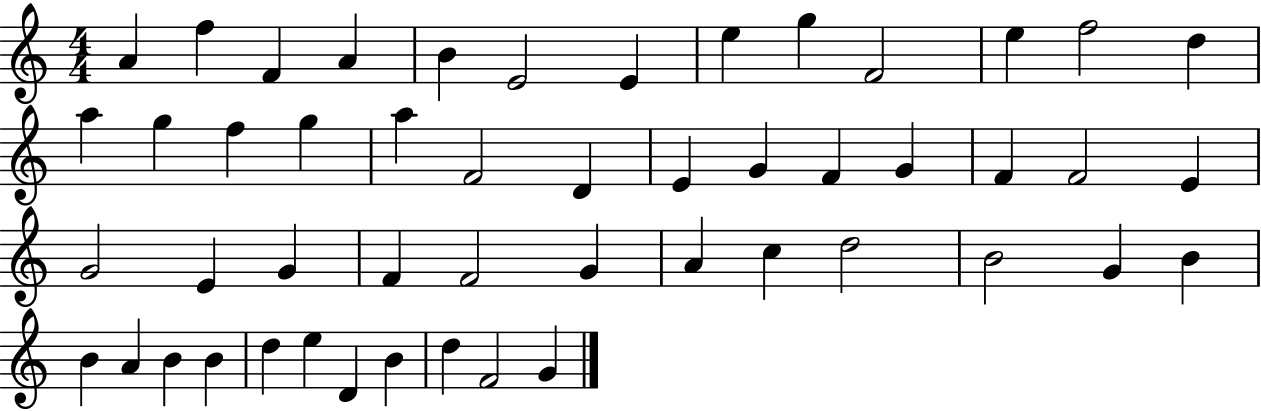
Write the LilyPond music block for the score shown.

{
  \clef treble
  \numericTimeSignature
  \time 4/4
  \key c \major
  a'4 f''4 f'4 a'4 | b'4 e'2 e'4 | e''4 g''4 f'2 | e''4 f''2 d''4 | \break a''4 g''4 f''4 g''4 | a''4 f'2 d'4 | e'4 g'4 f'4 g'4 | f'4 f'2 e'4 | \break g'2 e'4 g'4 | f'4 f'2 g'4 | a'4 c''4 d''2 | b'2 g'4 b'4 | \break b'4 a'4 b'4 b'4 | d''4 e''4 d'4 b'4 | d''4 f'2 g'4 | \bar "|."
}